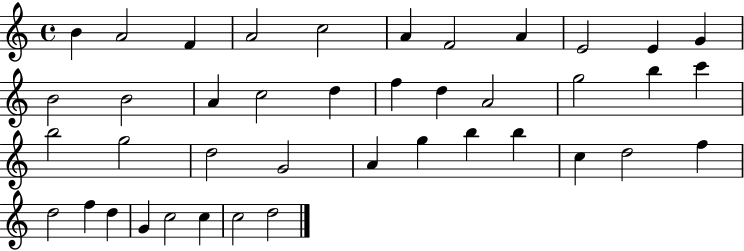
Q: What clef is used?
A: treble